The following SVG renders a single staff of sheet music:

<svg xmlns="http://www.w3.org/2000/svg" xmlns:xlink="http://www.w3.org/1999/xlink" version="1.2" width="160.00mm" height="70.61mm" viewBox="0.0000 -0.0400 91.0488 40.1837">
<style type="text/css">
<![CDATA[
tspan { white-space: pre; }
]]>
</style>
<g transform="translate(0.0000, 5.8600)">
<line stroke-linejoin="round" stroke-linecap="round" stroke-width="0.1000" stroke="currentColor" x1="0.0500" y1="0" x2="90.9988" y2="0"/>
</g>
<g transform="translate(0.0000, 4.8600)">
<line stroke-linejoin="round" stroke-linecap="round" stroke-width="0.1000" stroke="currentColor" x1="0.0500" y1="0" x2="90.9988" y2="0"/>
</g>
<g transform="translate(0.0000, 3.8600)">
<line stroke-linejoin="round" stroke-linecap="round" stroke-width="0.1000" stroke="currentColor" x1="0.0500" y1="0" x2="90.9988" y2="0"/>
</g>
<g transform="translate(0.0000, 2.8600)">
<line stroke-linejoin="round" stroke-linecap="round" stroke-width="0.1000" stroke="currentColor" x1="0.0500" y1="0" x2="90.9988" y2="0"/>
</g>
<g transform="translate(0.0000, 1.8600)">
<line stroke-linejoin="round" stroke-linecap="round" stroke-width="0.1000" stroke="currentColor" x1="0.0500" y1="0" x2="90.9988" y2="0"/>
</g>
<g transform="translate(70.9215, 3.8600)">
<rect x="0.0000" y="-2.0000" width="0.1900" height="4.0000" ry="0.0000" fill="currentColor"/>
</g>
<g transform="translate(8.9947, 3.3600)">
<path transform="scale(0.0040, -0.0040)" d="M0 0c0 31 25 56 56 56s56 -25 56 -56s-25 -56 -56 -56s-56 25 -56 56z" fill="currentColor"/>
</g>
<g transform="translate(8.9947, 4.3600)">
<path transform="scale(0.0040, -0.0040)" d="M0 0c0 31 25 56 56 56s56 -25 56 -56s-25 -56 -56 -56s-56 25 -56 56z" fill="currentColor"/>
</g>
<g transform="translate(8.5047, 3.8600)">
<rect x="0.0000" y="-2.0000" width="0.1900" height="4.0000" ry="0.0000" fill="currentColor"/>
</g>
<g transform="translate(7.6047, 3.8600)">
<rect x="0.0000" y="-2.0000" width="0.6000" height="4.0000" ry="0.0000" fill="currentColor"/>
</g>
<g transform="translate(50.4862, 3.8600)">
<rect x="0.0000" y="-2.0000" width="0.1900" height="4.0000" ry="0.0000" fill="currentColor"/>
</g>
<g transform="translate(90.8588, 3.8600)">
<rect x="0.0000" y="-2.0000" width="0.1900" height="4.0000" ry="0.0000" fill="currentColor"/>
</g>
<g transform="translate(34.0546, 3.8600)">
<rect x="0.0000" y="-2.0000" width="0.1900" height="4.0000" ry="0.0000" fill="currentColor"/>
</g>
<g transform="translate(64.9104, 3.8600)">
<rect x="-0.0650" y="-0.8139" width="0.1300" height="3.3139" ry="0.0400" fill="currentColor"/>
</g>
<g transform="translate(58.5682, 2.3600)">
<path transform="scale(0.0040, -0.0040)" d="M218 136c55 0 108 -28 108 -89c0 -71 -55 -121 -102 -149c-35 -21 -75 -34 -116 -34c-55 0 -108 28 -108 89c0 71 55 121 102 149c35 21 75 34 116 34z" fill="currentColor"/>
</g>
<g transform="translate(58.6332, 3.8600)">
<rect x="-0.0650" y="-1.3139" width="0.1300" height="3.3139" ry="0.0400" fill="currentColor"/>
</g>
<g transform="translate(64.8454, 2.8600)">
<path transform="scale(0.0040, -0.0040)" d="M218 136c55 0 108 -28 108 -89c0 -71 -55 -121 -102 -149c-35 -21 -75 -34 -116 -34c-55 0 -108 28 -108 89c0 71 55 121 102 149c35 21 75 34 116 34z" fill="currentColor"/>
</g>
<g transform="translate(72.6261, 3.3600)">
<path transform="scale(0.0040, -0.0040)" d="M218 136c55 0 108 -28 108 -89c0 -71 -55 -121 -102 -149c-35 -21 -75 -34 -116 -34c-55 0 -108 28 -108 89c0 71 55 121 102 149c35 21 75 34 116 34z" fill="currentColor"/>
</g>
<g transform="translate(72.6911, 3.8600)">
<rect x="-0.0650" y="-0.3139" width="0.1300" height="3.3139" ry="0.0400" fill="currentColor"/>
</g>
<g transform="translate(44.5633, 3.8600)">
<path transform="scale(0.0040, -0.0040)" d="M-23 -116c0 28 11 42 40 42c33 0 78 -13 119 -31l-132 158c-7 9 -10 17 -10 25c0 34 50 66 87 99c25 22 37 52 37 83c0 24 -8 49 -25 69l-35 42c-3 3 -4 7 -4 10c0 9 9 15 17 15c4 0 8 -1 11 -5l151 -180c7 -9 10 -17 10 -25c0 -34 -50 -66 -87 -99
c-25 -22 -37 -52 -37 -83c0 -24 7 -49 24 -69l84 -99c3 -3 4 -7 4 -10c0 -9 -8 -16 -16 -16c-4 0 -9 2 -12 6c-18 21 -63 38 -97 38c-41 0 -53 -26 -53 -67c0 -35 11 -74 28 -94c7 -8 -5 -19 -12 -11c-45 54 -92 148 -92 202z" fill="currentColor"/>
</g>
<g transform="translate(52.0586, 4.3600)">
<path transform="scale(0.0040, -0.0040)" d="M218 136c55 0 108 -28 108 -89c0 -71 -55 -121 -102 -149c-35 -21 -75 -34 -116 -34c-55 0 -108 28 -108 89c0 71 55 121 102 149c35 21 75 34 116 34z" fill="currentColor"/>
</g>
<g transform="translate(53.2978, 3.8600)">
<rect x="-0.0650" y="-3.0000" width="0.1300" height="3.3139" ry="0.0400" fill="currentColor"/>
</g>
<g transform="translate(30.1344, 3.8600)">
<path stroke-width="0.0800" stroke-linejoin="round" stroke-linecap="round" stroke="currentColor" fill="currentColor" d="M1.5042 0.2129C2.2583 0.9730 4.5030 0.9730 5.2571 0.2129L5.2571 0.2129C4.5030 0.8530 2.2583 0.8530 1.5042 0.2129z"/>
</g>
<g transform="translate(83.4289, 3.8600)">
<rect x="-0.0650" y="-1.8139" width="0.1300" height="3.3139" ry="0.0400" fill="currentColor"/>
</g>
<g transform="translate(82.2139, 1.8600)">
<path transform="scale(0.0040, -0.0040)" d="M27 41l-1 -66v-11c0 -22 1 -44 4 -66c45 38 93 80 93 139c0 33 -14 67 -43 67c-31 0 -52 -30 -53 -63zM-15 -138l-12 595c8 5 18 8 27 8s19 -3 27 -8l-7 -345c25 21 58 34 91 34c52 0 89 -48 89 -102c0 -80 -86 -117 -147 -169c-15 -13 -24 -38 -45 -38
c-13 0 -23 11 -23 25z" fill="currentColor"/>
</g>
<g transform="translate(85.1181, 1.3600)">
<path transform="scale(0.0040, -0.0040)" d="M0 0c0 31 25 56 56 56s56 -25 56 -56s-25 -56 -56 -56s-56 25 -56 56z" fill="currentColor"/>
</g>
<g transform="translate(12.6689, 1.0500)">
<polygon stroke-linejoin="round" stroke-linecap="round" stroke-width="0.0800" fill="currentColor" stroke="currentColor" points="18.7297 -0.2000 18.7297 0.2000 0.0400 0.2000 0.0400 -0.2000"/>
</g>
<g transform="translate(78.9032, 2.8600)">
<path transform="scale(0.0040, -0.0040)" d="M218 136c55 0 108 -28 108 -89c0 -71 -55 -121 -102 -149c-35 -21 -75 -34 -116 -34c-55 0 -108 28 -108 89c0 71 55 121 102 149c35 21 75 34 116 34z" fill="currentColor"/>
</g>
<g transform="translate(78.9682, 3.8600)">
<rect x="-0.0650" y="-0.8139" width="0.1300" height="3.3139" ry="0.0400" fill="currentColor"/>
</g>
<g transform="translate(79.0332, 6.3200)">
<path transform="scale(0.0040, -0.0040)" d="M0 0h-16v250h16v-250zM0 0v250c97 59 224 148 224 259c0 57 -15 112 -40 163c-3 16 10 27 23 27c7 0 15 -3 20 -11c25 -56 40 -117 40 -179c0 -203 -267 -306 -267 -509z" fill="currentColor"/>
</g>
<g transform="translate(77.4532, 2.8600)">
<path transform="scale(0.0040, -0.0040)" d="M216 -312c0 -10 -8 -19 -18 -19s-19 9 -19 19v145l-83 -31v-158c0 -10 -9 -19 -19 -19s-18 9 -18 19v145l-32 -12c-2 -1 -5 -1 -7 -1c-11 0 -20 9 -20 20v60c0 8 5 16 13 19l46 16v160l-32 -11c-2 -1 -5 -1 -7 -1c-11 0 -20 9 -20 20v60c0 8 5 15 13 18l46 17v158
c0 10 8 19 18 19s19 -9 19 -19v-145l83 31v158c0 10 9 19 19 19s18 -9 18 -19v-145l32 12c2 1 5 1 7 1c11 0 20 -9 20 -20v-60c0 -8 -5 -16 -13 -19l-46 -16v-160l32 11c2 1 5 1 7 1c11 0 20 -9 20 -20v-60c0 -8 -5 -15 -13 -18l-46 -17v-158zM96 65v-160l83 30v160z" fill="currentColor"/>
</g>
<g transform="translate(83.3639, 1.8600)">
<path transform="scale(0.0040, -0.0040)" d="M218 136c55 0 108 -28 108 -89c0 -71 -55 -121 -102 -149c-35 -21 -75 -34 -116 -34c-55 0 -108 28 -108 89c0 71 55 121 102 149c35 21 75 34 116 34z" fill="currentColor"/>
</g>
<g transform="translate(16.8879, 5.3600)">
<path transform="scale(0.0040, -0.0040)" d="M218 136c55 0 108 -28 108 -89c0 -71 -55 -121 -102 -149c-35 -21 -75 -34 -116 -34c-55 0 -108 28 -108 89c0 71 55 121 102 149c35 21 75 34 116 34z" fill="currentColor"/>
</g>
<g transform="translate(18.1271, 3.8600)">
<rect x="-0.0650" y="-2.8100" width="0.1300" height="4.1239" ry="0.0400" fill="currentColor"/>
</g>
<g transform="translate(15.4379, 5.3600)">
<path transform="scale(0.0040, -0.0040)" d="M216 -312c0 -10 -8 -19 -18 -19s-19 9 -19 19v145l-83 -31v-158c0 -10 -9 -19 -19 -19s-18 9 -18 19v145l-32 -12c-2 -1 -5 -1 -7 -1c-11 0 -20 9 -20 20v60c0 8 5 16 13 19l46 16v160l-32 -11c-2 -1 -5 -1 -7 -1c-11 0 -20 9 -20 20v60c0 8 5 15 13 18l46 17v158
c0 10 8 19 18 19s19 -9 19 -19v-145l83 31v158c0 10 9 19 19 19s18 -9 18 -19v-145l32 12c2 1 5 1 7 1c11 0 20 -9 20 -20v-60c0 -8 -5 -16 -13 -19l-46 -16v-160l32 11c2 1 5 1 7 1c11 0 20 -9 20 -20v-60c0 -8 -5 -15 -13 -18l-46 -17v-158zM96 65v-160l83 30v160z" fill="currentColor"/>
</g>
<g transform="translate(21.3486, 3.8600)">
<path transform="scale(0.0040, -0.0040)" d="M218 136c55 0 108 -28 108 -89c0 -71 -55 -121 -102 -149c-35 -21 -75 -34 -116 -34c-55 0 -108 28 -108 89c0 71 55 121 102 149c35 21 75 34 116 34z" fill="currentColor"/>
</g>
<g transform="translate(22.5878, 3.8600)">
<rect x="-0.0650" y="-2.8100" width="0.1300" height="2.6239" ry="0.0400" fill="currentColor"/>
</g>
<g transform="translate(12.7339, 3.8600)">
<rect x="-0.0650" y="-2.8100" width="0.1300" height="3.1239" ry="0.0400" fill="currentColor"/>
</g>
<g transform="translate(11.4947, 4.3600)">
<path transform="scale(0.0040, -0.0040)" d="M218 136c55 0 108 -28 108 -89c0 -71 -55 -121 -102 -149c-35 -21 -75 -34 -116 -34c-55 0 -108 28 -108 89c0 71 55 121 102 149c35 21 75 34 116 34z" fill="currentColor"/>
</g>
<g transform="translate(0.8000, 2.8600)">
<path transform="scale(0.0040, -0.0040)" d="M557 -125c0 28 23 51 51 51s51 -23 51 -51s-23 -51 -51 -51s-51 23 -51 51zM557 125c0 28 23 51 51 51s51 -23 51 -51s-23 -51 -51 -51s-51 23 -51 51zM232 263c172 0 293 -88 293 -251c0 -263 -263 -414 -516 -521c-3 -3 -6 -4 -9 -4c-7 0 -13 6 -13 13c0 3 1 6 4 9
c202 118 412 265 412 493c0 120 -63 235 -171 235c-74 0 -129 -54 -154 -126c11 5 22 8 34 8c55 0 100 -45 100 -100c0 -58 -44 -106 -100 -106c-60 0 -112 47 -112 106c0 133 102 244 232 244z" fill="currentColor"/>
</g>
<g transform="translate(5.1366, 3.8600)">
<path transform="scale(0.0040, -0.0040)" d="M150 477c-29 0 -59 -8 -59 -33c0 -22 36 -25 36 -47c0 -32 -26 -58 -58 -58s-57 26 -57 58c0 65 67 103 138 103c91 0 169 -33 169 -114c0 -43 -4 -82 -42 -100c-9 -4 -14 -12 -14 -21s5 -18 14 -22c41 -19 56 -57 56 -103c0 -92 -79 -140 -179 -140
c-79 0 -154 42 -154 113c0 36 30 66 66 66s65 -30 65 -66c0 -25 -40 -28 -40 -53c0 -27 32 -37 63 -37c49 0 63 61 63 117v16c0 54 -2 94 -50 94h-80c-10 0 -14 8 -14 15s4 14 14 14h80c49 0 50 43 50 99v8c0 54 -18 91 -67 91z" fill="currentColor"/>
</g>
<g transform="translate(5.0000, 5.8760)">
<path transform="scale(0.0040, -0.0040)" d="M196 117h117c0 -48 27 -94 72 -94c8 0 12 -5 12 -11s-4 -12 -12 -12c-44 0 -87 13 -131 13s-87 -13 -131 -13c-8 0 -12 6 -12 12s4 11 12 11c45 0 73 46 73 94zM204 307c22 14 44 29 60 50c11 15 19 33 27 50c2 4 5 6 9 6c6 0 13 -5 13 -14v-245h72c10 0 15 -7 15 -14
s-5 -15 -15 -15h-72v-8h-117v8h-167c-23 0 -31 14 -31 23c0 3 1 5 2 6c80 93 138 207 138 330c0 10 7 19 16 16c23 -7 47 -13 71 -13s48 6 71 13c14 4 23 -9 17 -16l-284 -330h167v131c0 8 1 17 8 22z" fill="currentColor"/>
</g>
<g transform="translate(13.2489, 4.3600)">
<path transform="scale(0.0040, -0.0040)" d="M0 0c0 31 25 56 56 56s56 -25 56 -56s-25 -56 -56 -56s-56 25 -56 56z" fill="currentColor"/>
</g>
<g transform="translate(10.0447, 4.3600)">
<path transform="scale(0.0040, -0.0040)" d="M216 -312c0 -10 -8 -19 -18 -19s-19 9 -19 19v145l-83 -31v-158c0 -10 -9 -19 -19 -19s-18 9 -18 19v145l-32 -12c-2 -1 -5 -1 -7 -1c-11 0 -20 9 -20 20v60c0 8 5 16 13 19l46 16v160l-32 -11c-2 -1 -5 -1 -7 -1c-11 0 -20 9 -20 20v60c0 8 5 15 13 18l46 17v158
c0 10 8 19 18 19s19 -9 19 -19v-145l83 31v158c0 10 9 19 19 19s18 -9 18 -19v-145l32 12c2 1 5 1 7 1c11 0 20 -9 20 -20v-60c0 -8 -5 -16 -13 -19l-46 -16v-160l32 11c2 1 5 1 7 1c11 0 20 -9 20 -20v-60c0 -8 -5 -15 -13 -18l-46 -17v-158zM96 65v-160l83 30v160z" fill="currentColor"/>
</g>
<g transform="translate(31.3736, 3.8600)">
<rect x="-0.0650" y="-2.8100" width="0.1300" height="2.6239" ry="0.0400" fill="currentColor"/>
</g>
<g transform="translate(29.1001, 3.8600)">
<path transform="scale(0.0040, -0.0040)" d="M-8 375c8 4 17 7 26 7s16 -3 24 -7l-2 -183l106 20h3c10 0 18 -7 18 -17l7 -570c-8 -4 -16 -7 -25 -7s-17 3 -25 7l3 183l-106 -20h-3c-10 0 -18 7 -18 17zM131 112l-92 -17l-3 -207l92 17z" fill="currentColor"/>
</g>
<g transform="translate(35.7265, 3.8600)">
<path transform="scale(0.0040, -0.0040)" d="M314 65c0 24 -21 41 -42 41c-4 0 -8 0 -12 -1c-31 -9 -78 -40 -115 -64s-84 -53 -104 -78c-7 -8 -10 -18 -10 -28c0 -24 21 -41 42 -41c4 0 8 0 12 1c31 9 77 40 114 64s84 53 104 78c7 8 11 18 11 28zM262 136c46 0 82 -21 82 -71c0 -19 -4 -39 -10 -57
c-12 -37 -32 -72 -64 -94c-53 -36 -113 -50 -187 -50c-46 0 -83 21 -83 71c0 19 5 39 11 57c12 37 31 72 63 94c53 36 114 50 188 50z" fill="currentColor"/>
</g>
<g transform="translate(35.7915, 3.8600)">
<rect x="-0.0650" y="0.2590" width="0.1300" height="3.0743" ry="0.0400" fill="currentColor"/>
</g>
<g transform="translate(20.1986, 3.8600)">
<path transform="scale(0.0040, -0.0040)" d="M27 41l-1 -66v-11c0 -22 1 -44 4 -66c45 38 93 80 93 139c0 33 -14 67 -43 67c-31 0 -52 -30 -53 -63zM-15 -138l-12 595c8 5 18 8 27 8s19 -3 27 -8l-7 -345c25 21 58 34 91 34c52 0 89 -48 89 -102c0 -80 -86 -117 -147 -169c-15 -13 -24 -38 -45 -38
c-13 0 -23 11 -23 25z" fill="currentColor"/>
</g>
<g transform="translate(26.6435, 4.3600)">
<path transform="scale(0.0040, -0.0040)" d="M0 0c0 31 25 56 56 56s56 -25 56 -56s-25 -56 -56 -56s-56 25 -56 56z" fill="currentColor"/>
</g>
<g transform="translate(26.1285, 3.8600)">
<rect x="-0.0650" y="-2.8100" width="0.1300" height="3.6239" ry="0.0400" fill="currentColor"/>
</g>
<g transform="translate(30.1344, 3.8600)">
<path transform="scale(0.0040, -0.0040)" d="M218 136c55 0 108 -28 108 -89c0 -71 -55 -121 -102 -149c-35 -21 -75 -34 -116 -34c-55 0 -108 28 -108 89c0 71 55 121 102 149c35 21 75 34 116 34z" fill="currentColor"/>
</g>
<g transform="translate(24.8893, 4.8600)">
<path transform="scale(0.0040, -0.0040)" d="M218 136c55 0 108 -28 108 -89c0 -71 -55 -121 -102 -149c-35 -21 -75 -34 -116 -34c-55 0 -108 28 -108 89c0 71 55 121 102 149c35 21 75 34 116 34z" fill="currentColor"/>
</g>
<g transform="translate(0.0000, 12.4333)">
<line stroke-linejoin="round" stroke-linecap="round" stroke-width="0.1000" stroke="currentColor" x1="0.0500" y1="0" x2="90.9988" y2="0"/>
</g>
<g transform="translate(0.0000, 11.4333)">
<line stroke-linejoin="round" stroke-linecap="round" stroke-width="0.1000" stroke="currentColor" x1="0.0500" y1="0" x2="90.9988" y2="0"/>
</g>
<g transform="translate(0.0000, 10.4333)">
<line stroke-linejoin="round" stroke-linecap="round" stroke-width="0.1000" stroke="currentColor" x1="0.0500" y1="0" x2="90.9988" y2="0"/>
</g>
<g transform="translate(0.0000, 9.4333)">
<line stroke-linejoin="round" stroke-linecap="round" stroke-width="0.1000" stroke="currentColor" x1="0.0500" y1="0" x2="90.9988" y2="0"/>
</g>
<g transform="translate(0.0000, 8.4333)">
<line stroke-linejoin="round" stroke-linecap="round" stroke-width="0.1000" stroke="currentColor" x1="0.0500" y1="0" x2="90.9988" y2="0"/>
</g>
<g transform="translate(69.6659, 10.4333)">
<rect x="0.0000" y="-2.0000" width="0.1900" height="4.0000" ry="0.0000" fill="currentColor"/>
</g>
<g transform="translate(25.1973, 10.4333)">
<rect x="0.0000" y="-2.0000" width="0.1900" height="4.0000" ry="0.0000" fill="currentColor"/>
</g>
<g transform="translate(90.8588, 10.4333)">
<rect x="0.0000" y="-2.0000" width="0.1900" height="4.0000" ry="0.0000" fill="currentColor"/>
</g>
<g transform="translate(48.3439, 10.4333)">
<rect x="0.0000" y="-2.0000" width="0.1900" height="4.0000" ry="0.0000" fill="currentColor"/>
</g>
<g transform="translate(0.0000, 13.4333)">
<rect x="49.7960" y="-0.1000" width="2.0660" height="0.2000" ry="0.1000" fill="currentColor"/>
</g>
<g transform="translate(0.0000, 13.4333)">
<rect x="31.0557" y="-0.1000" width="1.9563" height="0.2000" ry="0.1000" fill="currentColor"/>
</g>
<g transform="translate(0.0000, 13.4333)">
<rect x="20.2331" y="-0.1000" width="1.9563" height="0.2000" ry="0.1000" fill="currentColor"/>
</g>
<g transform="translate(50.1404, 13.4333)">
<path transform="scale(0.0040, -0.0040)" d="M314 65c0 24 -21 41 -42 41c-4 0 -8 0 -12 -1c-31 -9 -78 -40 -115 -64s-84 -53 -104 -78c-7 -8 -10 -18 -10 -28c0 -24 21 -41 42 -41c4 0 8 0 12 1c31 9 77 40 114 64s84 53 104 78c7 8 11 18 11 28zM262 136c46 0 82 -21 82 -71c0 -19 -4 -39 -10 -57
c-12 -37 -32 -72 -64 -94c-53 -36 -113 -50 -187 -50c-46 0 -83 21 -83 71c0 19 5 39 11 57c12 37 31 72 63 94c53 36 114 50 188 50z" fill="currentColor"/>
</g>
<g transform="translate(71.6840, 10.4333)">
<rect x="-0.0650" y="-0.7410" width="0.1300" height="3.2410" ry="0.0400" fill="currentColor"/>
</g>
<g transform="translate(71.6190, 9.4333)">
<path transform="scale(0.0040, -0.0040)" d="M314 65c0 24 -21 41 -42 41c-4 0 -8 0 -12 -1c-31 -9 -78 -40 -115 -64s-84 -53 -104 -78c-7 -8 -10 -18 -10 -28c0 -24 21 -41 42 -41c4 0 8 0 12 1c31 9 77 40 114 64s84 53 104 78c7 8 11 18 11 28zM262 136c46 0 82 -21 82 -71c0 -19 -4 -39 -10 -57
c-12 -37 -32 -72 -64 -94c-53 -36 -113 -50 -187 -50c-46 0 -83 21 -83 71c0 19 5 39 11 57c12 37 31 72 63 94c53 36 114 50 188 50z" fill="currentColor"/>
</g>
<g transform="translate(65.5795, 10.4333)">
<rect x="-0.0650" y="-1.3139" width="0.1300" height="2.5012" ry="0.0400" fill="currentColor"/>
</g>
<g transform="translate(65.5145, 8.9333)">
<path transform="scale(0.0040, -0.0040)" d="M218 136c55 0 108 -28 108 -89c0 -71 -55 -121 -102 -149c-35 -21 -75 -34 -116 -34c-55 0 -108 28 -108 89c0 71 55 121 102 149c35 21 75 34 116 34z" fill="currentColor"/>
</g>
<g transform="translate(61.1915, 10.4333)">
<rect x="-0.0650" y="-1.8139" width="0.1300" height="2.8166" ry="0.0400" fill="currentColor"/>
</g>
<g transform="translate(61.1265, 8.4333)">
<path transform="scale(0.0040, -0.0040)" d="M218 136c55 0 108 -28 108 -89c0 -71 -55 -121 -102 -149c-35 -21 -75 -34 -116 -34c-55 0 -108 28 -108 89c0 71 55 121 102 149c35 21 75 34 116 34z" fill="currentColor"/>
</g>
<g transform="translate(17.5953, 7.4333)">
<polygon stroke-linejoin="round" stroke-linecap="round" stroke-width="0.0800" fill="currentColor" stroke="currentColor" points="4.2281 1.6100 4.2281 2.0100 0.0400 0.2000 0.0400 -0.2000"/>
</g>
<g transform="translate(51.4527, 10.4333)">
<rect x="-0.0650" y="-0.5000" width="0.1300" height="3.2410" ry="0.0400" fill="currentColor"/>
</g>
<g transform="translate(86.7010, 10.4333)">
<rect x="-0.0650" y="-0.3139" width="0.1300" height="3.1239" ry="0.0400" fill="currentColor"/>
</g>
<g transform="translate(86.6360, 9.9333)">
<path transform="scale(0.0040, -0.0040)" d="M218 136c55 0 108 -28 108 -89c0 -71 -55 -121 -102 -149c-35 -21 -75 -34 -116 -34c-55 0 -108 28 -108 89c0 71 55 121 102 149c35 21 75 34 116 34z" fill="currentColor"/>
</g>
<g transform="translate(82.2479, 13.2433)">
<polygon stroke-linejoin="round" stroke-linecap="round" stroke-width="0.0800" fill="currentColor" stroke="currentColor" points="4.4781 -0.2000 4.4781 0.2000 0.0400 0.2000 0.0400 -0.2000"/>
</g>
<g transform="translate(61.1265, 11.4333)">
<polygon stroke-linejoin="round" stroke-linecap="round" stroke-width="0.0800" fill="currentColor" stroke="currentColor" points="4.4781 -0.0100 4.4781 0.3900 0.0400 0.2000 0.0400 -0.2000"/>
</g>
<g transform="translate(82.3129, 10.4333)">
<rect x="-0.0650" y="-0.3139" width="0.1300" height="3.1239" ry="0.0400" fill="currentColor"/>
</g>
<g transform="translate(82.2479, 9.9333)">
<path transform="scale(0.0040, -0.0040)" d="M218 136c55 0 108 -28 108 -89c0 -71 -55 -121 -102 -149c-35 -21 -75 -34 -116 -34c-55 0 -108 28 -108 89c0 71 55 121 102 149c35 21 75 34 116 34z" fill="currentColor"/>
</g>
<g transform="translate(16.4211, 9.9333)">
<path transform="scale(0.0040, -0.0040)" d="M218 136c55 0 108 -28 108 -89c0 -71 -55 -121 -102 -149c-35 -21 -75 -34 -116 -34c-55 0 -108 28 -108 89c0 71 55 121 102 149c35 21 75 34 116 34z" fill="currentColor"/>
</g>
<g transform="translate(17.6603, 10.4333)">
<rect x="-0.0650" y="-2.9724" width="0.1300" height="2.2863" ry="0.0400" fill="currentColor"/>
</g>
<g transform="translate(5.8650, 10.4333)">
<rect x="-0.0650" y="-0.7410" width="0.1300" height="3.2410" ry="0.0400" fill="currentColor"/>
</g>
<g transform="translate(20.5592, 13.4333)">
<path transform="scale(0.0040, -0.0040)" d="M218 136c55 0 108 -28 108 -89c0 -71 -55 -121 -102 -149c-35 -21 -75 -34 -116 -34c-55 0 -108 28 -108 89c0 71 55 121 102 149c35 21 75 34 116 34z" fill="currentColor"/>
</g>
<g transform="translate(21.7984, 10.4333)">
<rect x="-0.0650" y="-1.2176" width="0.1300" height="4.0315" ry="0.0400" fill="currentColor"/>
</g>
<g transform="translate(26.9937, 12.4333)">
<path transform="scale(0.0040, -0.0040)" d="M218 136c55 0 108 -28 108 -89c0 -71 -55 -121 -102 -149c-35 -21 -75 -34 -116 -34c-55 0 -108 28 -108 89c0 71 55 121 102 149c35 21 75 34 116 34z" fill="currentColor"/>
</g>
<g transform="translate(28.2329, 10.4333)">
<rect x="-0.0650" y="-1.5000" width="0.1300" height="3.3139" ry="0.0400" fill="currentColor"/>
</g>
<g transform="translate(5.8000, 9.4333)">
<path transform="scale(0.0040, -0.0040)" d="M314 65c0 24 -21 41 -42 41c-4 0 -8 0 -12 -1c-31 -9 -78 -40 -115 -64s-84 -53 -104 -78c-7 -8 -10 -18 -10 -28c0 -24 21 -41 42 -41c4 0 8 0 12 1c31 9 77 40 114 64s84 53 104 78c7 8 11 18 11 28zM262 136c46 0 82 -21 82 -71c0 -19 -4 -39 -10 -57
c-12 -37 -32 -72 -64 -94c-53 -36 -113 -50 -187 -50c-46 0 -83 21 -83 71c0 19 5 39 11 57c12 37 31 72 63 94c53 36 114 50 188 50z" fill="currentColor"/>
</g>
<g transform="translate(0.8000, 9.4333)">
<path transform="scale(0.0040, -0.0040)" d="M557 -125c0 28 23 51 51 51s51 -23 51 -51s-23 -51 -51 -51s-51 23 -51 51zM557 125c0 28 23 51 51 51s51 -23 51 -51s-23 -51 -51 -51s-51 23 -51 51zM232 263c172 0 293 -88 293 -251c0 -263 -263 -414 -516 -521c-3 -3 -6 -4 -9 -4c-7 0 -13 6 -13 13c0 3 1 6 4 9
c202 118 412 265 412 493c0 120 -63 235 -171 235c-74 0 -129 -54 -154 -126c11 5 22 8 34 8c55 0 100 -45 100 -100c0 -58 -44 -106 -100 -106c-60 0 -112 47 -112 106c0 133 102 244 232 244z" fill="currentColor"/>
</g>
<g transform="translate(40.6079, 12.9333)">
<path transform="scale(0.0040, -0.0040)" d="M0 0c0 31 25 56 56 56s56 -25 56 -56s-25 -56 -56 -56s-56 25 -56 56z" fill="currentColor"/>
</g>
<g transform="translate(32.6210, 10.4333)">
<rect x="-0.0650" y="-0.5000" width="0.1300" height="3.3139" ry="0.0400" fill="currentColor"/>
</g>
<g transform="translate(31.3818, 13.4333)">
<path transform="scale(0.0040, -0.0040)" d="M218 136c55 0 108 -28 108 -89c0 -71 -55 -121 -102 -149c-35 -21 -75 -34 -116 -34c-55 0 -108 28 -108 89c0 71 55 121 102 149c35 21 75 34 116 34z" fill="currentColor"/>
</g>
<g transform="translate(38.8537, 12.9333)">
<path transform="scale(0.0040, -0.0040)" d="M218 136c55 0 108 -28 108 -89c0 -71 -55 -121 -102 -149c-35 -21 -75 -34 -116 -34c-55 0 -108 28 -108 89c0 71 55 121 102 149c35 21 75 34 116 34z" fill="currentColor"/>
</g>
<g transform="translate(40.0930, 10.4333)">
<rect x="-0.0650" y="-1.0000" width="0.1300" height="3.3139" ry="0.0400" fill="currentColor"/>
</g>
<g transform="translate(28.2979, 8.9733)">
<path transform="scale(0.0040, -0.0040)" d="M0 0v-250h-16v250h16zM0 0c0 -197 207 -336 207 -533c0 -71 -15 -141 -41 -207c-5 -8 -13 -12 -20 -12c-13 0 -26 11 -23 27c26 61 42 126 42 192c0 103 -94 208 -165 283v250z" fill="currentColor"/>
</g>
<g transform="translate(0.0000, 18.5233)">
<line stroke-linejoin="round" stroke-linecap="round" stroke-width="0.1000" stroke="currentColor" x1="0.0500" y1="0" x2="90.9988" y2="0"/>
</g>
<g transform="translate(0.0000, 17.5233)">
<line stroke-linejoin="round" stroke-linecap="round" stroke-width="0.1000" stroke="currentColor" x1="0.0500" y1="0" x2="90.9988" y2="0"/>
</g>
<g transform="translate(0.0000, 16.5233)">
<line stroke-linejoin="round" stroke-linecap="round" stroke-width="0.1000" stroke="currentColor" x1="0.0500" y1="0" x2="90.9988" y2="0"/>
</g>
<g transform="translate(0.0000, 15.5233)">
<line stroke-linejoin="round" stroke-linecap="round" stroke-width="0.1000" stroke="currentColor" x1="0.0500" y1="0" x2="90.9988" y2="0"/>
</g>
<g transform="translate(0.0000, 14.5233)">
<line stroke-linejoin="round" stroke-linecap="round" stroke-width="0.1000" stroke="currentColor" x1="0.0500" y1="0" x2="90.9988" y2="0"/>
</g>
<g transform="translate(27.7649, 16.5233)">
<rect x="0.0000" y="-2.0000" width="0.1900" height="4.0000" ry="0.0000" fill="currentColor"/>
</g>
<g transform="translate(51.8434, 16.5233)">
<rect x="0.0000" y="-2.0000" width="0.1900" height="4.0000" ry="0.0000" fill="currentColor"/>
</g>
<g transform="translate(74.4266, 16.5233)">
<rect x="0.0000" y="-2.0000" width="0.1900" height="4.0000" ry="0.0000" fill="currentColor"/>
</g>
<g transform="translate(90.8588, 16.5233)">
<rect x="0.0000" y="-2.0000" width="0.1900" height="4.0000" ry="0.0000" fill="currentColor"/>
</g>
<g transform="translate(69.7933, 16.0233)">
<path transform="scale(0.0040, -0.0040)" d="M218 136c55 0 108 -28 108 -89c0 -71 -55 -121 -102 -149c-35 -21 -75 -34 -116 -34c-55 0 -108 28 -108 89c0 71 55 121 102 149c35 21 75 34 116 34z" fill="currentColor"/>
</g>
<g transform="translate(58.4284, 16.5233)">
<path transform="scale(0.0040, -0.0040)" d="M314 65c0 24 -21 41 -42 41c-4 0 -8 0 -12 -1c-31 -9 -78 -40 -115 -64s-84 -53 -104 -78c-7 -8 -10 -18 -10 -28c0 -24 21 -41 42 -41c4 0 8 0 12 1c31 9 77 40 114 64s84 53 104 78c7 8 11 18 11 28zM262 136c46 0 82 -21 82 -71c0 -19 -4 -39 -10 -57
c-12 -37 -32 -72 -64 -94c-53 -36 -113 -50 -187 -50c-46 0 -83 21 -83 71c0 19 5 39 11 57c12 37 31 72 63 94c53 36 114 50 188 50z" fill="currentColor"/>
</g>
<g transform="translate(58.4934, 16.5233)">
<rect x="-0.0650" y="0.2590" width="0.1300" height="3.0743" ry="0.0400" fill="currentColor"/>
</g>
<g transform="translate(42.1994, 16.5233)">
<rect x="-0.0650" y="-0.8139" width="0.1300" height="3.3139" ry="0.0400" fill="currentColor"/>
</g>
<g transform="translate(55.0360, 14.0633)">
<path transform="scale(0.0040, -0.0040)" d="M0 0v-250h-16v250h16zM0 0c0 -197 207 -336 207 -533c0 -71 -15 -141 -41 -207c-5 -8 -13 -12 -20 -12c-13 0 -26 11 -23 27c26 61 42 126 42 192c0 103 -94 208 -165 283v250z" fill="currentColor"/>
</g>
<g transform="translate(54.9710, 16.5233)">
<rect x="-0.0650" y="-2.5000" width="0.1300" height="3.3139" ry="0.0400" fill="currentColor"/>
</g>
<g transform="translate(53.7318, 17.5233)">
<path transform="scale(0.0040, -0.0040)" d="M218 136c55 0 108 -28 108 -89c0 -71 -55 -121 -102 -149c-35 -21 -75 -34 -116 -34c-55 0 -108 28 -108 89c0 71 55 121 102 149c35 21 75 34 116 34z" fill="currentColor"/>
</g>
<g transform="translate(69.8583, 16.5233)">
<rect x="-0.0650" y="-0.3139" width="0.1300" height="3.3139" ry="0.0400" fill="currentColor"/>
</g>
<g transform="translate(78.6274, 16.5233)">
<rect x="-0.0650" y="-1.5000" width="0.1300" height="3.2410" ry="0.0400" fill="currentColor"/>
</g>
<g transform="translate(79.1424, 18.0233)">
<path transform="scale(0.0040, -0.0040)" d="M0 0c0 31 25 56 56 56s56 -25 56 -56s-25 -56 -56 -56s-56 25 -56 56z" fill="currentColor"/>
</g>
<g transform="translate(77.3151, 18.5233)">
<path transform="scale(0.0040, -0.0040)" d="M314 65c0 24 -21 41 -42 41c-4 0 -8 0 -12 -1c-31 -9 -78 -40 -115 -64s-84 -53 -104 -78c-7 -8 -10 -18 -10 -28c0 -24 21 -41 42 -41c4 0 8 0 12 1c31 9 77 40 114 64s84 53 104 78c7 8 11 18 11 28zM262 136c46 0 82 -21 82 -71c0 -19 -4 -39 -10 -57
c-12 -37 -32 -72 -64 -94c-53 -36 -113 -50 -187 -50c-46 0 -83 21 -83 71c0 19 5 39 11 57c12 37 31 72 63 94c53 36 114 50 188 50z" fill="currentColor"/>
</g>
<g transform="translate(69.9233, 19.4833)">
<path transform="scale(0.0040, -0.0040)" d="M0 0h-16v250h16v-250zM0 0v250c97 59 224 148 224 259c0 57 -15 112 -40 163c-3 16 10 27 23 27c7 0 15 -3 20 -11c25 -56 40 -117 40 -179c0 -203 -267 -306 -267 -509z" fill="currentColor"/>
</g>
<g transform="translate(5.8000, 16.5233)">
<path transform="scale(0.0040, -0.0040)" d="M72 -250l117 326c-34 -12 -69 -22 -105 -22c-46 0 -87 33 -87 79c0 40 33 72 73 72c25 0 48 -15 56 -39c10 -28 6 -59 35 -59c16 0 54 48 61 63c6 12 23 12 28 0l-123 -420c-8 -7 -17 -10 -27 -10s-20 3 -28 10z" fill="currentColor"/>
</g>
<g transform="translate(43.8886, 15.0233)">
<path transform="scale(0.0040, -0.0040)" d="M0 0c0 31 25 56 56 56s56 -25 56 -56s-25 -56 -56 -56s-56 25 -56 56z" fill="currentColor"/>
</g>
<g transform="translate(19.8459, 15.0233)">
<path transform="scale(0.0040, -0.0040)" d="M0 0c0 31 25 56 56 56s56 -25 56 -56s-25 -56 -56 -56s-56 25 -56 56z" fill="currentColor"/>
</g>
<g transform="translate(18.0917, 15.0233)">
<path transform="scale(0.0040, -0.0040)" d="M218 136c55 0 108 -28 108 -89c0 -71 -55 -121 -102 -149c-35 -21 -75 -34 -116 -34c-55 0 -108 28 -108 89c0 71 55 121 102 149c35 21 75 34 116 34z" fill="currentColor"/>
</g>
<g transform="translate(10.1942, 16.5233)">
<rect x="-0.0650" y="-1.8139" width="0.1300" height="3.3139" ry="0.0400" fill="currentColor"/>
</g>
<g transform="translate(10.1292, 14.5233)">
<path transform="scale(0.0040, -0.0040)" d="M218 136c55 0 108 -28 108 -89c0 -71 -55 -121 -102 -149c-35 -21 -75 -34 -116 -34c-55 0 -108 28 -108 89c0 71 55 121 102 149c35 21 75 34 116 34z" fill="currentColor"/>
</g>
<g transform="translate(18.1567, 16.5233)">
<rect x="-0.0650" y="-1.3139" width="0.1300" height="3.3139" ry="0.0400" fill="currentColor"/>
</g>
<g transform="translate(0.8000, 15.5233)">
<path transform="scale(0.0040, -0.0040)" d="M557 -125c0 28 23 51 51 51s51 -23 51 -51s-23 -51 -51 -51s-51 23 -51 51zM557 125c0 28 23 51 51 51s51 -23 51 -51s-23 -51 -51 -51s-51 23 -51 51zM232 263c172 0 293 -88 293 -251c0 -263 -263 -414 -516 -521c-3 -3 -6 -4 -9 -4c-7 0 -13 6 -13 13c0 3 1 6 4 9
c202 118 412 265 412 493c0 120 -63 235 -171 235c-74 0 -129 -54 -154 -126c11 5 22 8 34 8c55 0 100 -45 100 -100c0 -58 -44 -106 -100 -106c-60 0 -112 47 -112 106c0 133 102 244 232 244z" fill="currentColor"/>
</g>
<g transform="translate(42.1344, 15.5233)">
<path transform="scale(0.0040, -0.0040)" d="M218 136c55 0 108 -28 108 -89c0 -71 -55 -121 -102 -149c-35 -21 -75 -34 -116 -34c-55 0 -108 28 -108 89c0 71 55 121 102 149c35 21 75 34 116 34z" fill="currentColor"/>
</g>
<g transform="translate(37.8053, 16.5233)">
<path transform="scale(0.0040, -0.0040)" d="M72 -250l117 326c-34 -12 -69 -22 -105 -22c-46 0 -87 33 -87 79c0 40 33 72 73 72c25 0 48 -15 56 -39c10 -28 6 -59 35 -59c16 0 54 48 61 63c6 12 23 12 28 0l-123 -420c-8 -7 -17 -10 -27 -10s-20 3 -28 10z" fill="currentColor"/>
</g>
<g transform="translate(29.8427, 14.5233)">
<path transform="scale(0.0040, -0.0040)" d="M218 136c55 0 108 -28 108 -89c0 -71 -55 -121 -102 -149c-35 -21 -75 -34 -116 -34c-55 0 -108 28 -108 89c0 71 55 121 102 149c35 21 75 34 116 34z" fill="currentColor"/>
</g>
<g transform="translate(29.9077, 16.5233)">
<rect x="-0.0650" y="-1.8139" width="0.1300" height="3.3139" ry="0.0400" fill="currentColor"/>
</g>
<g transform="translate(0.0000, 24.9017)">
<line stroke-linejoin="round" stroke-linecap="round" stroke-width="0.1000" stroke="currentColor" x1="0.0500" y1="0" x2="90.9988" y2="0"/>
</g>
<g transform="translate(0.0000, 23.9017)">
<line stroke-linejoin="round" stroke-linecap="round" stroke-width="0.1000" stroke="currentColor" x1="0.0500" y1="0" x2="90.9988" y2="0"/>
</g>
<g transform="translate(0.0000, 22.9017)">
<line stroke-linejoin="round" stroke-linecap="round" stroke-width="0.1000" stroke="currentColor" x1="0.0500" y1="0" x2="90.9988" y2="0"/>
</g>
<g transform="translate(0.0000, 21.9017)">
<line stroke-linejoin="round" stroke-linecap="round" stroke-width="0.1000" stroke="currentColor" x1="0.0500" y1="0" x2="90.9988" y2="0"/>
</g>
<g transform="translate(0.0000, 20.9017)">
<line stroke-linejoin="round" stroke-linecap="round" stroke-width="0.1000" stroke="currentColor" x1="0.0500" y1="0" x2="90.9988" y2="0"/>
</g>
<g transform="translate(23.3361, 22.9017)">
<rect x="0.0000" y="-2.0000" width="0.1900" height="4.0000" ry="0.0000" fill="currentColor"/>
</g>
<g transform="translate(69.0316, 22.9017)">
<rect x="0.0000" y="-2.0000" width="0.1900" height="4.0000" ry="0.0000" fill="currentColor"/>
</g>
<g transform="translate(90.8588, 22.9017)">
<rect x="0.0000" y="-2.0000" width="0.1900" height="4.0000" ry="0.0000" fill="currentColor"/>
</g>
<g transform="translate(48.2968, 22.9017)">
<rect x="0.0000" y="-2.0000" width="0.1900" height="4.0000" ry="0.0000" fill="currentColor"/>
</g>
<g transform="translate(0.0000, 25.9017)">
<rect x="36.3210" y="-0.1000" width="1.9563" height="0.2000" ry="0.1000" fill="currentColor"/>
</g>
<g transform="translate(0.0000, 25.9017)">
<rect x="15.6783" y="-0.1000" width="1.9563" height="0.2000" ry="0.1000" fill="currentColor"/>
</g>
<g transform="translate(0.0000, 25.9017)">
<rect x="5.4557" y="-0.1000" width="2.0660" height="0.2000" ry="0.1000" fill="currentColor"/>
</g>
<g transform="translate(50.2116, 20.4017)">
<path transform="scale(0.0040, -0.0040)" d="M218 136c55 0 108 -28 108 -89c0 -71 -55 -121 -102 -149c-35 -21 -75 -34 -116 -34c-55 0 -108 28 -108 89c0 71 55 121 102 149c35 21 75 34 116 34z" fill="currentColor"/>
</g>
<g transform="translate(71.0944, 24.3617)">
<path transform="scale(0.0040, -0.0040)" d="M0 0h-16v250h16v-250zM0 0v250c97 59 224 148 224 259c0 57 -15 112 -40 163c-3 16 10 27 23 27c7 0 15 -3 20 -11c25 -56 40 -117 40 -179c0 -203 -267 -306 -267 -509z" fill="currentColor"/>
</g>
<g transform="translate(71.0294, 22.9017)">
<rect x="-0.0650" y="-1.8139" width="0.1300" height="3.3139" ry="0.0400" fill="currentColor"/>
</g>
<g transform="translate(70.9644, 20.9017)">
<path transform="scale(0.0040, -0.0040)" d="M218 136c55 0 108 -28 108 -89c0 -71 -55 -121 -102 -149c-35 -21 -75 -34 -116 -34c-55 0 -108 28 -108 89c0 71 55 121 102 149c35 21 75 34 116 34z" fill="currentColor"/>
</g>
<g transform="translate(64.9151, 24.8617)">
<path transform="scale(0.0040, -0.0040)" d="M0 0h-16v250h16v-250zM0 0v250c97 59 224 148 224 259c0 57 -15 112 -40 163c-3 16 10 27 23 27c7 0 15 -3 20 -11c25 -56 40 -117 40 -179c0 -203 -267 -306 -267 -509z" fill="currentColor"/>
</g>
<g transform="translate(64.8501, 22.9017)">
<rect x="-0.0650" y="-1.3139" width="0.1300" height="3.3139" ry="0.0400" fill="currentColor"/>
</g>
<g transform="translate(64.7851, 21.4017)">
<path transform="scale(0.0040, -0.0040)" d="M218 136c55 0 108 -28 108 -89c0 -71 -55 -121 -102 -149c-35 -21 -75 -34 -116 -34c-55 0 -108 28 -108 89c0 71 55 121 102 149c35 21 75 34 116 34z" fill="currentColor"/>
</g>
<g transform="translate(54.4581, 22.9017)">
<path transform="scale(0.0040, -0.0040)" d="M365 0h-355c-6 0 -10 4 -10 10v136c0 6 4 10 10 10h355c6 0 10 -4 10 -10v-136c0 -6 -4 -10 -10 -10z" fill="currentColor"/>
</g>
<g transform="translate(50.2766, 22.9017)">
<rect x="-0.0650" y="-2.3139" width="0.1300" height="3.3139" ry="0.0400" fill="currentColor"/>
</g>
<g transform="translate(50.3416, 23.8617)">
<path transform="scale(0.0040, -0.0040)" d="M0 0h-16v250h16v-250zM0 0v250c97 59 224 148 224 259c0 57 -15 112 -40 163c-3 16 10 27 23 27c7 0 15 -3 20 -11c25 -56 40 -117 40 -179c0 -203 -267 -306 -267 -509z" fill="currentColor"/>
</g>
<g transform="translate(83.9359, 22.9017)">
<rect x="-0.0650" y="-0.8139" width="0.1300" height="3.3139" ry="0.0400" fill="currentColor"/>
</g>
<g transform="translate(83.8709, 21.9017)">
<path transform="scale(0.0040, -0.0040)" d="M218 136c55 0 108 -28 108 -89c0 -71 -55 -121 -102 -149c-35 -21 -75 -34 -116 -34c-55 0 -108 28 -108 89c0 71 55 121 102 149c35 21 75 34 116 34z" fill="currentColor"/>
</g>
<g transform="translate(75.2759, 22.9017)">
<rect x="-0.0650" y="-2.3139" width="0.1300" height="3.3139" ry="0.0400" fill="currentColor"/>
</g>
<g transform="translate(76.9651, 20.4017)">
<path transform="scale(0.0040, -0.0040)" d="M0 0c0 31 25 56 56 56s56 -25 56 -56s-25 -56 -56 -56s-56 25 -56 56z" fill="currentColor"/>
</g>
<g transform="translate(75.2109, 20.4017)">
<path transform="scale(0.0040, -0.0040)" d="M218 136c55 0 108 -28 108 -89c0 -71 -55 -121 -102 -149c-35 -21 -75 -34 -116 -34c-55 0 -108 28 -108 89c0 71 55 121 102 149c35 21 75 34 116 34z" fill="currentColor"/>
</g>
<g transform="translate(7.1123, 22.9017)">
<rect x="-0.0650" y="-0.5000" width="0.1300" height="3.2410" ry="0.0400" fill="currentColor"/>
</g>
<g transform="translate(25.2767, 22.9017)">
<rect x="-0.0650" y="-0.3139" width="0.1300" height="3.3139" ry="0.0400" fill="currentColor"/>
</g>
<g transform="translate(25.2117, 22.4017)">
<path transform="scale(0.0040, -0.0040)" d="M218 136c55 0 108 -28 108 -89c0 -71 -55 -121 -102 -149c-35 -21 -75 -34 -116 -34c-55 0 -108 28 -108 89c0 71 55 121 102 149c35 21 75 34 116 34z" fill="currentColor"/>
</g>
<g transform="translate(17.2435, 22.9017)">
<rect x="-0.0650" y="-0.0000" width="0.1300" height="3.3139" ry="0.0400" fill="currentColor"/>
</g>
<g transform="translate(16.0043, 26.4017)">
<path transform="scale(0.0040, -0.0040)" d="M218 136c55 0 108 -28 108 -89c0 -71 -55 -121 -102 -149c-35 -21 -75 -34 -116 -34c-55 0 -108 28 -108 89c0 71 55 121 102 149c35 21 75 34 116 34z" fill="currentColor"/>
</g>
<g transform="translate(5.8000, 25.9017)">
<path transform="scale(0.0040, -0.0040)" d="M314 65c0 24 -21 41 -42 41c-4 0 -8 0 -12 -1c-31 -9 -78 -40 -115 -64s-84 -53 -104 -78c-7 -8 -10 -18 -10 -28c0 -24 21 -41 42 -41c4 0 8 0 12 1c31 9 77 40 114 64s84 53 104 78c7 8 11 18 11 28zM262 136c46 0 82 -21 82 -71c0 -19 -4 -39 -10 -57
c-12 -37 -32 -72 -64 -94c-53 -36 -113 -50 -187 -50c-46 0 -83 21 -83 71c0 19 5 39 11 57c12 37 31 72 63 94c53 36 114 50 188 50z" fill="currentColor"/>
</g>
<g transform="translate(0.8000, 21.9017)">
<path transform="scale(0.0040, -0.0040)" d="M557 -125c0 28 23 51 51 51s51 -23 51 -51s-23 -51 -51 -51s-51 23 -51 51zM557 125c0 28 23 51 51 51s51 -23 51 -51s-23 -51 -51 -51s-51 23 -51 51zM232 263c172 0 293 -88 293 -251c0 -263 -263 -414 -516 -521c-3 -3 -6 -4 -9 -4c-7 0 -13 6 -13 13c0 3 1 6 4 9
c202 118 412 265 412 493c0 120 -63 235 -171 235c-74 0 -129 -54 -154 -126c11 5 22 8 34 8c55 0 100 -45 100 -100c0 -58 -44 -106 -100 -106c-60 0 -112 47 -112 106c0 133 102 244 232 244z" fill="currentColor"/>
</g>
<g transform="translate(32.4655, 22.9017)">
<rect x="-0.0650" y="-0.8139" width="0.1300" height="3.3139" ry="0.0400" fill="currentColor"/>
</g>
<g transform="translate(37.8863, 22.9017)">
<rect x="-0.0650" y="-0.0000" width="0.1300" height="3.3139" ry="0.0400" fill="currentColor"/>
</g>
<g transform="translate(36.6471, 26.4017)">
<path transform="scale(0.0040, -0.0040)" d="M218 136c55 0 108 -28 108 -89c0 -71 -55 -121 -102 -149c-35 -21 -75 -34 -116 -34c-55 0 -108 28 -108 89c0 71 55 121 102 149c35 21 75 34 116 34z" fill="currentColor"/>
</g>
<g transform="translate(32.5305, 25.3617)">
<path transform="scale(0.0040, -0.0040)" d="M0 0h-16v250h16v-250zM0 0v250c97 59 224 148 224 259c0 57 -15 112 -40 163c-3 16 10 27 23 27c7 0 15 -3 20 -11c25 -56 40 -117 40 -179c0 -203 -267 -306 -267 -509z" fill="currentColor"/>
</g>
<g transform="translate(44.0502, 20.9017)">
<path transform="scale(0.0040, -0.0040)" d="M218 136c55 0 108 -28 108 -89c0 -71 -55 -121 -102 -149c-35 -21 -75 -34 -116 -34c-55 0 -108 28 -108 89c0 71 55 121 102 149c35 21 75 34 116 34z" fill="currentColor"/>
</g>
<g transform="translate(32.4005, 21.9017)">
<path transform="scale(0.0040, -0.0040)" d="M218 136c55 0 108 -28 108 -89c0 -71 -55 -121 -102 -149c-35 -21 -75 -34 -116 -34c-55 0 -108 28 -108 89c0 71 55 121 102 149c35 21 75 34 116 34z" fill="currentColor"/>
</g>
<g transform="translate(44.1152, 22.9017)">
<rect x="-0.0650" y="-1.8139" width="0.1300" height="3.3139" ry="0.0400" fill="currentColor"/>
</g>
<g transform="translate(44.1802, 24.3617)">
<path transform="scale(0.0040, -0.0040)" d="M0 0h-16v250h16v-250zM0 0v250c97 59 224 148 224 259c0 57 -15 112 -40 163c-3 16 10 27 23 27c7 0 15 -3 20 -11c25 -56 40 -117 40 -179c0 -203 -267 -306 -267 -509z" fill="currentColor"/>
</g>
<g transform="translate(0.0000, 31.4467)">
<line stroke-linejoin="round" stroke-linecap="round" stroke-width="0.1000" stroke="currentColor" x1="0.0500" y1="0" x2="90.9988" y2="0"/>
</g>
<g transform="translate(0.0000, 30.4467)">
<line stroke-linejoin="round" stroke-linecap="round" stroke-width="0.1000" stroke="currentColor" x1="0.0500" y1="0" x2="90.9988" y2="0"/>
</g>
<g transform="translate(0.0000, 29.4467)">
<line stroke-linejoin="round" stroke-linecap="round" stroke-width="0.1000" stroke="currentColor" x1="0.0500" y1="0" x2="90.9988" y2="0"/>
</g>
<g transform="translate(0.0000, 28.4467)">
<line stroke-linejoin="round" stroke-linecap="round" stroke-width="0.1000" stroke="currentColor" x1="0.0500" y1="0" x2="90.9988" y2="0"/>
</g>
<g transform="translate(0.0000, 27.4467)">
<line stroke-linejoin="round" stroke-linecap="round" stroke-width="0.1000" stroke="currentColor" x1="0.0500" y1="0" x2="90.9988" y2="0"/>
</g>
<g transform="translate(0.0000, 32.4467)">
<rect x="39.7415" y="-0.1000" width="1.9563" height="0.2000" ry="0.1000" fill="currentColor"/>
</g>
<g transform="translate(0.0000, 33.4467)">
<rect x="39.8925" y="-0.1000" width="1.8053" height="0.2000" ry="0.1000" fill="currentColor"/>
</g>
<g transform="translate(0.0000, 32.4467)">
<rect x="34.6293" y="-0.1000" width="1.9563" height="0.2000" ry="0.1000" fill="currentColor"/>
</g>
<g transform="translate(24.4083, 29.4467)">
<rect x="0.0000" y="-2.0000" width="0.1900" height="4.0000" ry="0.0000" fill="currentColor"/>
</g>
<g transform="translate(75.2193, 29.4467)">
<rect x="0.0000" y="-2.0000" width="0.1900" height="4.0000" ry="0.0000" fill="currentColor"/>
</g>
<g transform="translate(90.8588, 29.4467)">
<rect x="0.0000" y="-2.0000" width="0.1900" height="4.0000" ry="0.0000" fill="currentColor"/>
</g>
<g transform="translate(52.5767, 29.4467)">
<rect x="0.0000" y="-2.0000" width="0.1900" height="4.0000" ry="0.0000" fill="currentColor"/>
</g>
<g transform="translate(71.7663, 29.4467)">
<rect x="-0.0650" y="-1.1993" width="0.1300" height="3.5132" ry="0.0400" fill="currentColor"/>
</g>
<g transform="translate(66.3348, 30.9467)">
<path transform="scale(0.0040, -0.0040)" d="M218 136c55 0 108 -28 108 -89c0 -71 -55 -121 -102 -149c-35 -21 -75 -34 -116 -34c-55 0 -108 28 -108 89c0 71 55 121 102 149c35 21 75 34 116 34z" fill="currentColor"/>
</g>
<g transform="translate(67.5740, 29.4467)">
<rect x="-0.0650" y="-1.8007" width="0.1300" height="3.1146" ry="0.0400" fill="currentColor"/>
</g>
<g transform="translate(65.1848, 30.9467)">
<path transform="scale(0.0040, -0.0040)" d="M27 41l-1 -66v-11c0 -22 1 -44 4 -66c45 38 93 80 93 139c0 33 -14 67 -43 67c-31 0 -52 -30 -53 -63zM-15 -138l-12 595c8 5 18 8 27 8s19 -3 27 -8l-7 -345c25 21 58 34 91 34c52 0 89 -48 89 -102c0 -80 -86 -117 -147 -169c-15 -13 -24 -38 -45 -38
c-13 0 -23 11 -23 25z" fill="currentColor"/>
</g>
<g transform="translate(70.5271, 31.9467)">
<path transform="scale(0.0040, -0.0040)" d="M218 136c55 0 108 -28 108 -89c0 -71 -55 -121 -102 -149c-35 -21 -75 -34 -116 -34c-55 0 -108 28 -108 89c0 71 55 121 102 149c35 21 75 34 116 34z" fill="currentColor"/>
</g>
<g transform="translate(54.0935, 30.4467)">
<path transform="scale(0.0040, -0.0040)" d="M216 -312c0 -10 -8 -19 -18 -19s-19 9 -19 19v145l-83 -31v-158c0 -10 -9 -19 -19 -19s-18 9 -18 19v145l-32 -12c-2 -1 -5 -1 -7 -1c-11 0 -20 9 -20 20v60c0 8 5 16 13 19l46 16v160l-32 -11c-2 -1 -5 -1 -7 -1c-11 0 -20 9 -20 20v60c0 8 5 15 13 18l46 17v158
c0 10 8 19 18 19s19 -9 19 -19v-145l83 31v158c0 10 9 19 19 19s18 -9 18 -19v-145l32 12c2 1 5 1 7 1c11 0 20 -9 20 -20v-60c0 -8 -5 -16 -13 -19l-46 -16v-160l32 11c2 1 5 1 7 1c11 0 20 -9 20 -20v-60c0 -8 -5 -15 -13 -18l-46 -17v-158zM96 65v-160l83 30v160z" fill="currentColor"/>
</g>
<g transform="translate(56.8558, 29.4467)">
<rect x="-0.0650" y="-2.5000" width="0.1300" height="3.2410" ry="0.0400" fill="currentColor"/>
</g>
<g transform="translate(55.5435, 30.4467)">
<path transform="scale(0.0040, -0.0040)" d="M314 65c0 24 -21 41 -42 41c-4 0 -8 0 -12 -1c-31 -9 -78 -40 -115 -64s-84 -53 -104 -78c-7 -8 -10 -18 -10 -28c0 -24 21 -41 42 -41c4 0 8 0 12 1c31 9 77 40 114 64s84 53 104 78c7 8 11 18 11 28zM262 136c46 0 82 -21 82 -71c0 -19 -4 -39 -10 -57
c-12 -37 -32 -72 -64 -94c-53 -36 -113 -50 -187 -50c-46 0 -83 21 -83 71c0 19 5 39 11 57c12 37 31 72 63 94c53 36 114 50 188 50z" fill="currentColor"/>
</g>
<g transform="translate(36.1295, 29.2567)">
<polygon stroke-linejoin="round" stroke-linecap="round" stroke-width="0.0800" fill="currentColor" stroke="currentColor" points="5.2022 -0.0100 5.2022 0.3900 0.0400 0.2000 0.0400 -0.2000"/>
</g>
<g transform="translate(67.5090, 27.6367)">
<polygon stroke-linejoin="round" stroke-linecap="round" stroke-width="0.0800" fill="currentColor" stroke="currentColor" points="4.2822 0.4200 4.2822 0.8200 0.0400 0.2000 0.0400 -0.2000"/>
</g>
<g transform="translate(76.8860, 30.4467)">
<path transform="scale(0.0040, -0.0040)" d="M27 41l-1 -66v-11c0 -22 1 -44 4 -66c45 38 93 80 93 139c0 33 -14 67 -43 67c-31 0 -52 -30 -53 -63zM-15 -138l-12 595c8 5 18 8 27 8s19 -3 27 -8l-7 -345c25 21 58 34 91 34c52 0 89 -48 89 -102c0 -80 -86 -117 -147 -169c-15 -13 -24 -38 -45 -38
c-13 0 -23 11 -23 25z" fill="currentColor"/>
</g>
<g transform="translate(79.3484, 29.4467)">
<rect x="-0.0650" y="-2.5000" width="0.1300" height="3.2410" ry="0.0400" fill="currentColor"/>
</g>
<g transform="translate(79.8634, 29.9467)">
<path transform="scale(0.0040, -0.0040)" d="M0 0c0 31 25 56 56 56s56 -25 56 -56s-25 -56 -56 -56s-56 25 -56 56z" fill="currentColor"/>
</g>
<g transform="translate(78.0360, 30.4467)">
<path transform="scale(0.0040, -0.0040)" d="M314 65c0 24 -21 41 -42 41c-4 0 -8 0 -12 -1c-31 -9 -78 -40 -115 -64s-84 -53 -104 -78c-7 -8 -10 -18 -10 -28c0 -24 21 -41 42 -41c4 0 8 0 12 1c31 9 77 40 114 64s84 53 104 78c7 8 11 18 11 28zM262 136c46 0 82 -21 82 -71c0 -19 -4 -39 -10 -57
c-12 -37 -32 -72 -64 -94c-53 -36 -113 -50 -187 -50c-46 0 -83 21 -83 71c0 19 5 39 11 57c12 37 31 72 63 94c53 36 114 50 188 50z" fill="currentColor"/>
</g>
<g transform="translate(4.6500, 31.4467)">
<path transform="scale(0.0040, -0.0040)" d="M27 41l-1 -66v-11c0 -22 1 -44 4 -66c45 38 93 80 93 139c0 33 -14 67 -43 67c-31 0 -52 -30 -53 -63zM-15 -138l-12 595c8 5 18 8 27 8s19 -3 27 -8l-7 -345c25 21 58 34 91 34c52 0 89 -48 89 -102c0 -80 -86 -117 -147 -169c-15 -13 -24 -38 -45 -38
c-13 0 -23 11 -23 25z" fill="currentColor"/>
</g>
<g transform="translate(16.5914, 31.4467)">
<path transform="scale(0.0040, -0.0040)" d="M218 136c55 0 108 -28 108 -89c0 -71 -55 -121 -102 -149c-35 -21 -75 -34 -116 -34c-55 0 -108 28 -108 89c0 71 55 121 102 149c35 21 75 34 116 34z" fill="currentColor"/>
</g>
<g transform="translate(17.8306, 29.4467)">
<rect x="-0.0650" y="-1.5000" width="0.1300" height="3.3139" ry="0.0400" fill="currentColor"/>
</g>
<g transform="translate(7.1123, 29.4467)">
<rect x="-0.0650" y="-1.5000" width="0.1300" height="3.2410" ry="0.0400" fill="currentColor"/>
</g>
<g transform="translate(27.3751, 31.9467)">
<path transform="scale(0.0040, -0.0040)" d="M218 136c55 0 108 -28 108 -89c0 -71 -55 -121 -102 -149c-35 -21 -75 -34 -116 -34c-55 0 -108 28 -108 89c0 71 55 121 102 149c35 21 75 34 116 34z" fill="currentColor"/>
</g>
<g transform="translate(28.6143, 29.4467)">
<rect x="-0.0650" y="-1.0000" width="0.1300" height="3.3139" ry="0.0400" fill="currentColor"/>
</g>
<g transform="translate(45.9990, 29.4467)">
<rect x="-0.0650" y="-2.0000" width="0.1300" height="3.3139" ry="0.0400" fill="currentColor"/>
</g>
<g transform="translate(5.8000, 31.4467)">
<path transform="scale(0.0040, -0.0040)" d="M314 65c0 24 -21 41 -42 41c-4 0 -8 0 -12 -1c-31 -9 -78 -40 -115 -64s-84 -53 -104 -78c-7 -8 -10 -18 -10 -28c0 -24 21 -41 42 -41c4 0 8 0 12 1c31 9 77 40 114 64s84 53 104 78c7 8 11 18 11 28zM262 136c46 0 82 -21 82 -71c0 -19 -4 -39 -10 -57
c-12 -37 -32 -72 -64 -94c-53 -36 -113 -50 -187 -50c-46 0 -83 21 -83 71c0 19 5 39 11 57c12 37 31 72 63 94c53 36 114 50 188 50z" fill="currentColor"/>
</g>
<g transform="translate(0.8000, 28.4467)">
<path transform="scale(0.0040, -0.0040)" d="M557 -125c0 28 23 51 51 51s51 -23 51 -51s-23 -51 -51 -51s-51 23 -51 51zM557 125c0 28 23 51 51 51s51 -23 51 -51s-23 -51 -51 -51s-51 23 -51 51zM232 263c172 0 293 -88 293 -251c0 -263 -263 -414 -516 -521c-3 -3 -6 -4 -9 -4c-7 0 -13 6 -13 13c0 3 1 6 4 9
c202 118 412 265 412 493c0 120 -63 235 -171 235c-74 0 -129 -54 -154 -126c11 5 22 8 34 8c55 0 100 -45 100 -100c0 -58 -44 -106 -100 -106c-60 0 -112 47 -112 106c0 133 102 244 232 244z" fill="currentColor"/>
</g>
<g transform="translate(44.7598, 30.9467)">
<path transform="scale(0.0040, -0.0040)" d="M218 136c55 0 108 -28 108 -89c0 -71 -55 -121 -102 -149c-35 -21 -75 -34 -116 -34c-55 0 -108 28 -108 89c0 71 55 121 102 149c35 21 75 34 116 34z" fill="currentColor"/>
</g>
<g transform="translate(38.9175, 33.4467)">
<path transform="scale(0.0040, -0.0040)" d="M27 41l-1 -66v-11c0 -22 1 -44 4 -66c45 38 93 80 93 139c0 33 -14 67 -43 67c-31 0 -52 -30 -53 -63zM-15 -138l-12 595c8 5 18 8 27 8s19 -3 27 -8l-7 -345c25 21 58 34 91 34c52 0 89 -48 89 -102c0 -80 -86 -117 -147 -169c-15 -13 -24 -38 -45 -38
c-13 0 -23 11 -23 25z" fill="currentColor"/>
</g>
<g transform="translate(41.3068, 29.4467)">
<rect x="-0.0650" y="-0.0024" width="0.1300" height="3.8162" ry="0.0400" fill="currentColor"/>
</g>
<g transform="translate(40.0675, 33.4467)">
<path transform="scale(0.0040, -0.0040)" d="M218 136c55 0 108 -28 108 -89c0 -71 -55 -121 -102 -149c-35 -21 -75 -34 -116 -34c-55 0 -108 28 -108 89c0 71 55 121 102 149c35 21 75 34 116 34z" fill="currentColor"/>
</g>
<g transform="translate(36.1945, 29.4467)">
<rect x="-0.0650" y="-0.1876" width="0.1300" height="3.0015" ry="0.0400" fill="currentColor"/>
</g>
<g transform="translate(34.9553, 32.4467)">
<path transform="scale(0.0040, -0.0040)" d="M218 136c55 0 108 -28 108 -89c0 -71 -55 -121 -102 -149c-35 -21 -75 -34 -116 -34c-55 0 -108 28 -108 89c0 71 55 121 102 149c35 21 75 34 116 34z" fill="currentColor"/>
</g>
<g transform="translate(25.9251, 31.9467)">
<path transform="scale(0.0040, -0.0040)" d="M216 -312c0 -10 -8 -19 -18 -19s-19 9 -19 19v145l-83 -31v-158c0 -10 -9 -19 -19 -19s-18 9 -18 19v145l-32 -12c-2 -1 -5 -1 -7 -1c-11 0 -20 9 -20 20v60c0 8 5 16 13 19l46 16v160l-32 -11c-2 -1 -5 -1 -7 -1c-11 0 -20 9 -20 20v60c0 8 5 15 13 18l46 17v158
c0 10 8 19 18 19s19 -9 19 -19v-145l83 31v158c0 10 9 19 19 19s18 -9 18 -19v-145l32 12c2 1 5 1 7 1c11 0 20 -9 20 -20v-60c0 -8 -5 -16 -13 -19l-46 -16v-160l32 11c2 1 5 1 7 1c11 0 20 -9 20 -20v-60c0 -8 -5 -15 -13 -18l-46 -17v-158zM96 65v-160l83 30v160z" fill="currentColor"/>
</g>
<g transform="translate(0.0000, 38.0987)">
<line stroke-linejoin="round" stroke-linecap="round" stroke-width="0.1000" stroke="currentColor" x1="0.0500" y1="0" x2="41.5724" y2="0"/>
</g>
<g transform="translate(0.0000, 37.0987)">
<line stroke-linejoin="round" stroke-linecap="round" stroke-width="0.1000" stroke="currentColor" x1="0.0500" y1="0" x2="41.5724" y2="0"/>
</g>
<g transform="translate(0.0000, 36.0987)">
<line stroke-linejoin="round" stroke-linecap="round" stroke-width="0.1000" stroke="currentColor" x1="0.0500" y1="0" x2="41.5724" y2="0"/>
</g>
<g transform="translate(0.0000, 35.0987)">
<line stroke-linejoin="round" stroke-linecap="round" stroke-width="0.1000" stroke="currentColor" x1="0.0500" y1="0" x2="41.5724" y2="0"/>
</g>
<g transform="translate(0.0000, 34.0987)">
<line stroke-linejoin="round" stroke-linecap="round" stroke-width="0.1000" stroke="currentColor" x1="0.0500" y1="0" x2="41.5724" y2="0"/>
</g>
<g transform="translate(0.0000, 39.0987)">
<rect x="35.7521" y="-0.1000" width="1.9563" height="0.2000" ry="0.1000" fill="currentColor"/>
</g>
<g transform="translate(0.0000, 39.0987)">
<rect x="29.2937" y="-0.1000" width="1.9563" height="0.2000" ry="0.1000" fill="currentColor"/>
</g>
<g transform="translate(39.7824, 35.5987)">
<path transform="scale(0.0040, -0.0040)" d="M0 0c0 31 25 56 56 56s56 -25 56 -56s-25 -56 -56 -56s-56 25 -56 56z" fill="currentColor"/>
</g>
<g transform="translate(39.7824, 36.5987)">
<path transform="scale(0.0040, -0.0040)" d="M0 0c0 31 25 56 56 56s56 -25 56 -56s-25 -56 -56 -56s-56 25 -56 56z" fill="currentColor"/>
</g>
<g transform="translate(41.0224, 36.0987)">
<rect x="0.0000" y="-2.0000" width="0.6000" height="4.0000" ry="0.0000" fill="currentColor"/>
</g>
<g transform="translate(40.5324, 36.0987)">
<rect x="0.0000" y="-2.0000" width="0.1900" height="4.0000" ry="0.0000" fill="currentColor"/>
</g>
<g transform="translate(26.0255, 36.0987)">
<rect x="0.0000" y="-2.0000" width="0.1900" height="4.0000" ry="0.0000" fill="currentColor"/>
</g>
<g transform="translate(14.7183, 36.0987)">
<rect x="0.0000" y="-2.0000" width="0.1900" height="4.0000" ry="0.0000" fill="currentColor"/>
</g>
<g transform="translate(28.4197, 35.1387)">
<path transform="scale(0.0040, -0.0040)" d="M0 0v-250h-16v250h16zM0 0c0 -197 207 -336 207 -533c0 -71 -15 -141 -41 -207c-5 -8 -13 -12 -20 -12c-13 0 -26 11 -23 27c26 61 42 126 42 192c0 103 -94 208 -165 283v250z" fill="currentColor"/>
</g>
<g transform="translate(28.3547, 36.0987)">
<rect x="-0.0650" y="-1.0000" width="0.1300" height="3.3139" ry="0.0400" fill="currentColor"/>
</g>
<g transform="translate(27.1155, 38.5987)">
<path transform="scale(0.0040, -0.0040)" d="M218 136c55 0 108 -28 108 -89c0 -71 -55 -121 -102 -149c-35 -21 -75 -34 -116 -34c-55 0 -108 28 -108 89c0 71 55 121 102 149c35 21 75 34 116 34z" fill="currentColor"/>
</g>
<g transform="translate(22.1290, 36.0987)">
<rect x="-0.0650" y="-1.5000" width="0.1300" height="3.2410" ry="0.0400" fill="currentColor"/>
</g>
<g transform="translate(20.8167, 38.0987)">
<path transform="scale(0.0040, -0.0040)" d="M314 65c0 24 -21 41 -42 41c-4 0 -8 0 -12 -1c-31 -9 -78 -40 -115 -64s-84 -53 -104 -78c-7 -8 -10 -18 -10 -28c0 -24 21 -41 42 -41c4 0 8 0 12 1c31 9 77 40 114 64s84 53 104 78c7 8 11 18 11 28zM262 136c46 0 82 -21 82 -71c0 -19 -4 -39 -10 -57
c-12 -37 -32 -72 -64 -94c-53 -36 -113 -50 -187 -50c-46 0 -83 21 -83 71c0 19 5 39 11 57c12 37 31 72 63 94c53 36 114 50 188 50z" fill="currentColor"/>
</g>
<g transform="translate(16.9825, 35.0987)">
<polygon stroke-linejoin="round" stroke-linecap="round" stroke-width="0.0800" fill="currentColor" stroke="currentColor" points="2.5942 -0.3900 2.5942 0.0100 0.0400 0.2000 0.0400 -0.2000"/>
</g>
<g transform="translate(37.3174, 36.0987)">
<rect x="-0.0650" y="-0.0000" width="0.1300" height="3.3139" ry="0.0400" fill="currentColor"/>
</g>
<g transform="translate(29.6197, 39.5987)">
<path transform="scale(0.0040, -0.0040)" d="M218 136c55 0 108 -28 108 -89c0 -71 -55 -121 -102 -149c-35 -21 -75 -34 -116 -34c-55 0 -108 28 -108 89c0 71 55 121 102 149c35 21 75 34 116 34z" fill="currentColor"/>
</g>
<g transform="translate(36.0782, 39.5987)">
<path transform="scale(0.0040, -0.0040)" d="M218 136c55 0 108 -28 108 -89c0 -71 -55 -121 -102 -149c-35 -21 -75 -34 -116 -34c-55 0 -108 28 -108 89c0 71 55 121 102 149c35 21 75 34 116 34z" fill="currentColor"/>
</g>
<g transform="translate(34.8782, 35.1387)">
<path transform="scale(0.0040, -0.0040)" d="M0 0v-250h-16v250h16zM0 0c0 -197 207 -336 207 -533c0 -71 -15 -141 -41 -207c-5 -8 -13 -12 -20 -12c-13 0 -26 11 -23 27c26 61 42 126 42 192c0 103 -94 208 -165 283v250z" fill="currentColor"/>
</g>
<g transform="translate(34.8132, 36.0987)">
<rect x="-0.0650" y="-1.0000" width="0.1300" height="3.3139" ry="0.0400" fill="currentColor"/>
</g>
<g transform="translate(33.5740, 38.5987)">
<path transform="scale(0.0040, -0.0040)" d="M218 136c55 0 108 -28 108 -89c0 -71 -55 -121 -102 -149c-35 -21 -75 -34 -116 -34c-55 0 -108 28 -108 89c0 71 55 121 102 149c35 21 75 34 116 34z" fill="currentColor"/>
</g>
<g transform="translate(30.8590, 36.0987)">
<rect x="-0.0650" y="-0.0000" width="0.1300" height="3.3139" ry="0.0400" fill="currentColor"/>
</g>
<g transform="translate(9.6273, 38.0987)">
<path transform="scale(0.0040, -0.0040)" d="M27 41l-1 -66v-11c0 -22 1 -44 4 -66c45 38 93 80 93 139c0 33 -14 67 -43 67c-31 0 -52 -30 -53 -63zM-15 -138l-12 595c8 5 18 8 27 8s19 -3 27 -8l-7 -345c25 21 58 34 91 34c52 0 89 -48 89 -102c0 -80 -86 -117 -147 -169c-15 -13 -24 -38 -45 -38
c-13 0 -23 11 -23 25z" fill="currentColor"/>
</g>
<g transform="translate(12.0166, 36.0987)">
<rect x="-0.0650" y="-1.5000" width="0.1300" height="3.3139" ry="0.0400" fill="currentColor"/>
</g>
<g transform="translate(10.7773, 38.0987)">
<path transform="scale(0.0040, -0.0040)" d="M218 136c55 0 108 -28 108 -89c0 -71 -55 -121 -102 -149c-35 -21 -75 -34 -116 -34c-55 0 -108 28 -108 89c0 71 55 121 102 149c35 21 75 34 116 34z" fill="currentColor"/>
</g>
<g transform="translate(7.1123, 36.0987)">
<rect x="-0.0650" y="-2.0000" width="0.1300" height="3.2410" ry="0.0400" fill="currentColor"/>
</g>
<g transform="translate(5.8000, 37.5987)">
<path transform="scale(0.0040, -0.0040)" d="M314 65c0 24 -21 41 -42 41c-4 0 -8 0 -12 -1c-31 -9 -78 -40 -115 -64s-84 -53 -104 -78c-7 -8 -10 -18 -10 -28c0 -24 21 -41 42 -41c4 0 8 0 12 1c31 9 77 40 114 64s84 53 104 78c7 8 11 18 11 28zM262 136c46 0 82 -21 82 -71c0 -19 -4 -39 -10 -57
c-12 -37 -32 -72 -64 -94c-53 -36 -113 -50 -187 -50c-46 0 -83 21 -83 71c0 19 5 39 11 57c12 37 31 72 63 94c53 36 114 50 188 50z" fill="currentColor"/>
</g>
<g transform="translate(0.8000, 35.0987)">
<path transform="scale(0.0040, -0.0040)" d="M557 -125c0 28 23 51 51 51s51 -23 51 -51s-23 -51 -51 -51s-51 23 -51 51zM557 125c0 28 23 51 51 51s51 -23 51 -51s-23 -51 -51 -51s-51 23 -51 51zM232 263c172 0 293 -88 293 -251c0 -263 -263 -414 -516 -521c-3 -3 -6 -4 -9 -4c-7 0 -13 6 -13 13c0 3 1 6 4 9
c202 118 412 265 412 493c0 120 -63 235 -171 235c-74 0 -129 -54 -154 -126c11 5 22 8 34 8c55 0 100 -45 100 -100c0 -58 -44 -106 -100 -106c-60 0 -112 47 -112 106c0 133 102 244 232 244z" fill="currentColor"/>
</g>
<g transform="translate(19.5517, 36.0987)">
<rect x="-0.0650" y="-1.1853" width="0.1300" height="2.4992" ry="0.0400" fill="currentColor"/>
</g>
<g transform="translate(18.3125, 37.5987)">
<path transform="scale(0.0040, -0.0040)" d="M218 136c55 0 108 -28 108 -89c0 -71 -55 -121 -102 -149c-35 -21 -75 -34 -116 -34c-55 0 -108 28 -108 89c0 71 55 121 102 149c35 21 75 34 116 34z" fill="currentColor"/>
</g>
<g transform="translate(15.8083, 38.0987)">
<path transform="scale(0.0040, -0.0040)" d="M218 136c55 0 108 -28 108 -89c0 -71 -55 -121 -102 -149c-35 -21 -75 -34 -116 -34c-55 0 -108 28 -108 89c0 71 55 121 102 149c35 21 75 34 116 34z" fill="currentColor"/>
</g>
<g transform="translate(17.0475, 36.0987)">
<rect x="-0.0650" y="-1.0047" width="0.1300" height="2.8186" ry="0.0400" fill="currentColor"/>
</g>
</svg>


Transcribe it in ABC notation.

X:1
T:
M:3/4
L:1/8
K:C clef=bass
|: ^C,3/2 ^A,, _D, B,,3/2 =D,- | D,4 z2 | C,2 G,2 F,2 | E,2 ^F, _A,3 |
F,4 E, E,, | G,, E,,2 F,,3 | E,,4 A, G, | F,4 E, E, |
z A,2 G,3 | A,2 z F,3 | B,, D,4 E, | G,,6 |
E,,4 D,,2 | E,2 F, D,,2 A, | B, z4 G, | A, B,3 F,2 |
_G,,4 _G,,2 | ^F,,2 E,, _C,, A,,2 | ^B,,4 _A,, F,, | _B,,6 |
A,,4 _G,,2 | G,, A,, G,,4 | F,, D,,2 F,, D,,2 :|